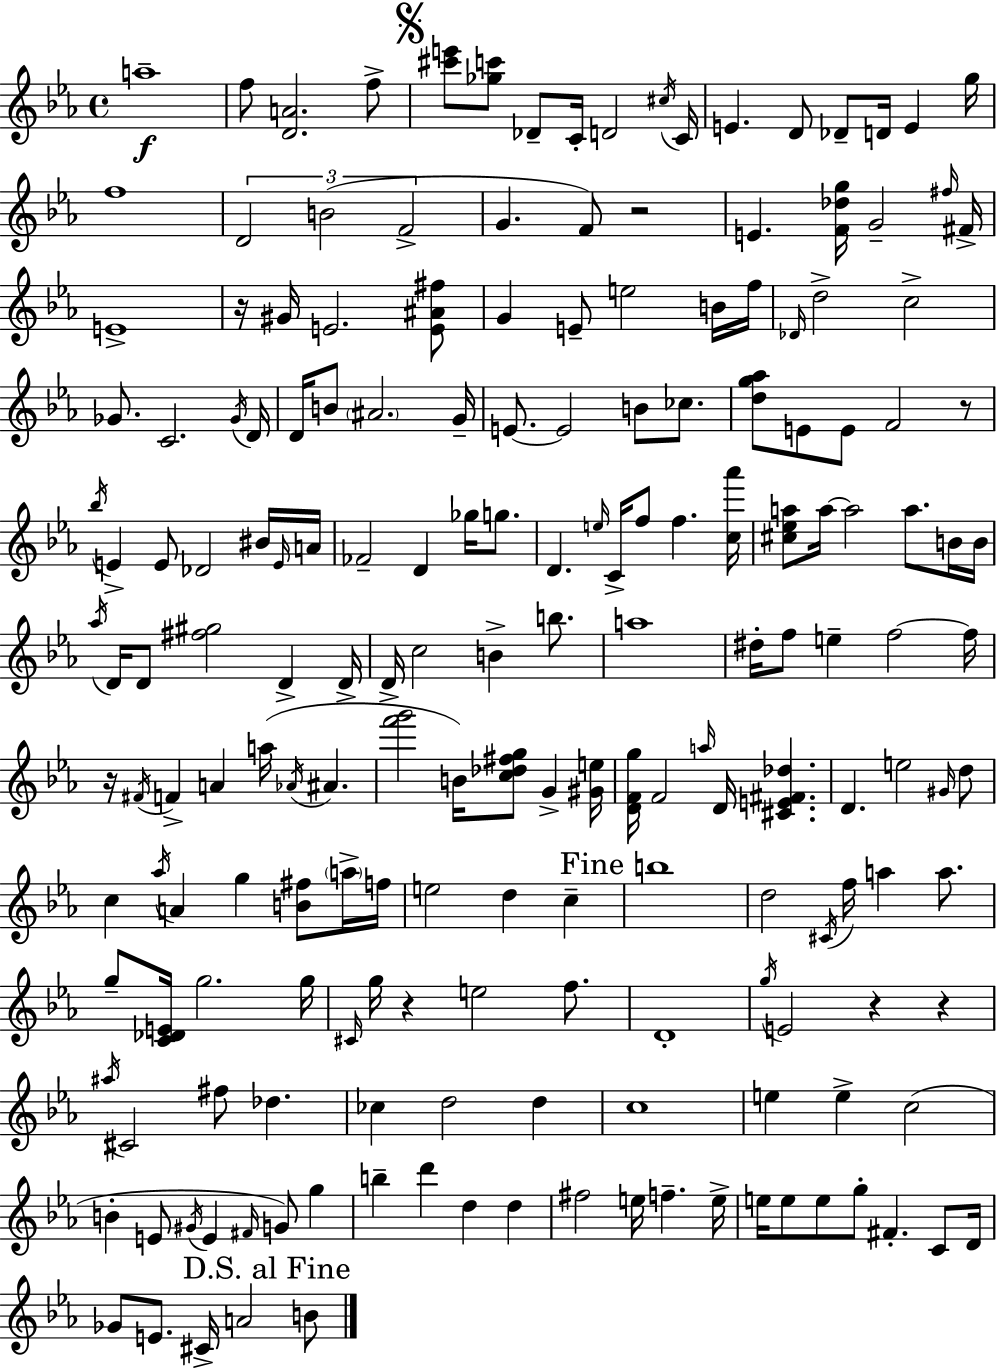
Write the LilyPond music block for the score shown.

{
  \clef treble
  \time 4/4
  \defaultTimeSignature
  \key ees \major
  a''1--\f | f''8 <d' a'>2. f''8-> | \mark \markup { \musicglyph "scripts.segno" } <cis''' e'''>8 <ges'' c'''>8 des'8-- c'16-. d'2 \acciaccatura { cis''16 } c'16 | e'4. d'8 des'8-- d'16 e'4 g''16 | \break f''1 | \tuplet 3/2 { d'2 b'2( f'2-> } | g'4. f'8) r2 | e'4. <f' des'' g''>16 g'2-- \grace { fis''16 } fis'16-> | \break e'1-> | r16 gis'16 e'2. <e' ais' fis''>8 | g'4 e'8-- e''2 b'16 f''16 | \grace { des'16 } d''2-> c''2-> | \break ges'8. c'2. \acciaccatura { ges'16 } d'16 | d'16 b'8 \parenthesize ais'2. g'16-- | e'8.~ e'2 b'8 ces''8. | <d'' g'' aes''>8 e'8 e'8 f'2 r8 | \break \acciaccatura { bes''16 } e'4-> e'8 des'2 bis'16 \grace { e'16 } a'16 | fes'2-- d'4 ges''16 g''8. | d'4. \grace { e''16 } c'16-> f''8 f''4. <c'' aes'''>16 | <cis'' ees'' a''>8 a''16~ a''2 a''8. b'16 b'16 | \break \acciaccatura { aes''16 } d'16 d'8 <fis'' gis''>2 d'4-> d'16-> | d'16-> c''2 b'4-> b''8. | a''1 | dis''16-. f''8 e''4-- f''2~ f''16 | \break r16 \acciaccatura { fis'16 } f'4-> a'4 a''16( \acciaccatura { aes'16 } ais'4. | <f''' g'''>2 b'16) <c'' des'' fis'' g''>8 g'4-> <gis' e''>16 | <d' f' g''>16 f'2 \grace { a''16 } d'16 <cis' e' fis' des''>4. | d'4. e''2 \grace { gis'16 } d''8 | \break c''4 \acciaccatura { aes''16 } a'4 g''4 <b' fis''>8 \parenthesize a''16-> f''16 | e''2 d''4 c''4-- | \once \override Score.RehearsalMark.break-visibility = #begin-of-line-invisible \once \override Score.RehearsalMark.self-alignment-X = #RIGHT \mark "Fine" b''1 | d''2 \acciaccatura { cis'16 } f''16 a''4 a''8. | \break g''8-- <c' des' e'>16 g''2. g''16 | \grace { cis'16 } g''16 r4 e''2 f''8. | d'1-. | \acciaccatura { g''16 } e'2 r4 r4 | \break \acciaccatura { ais''16 } cis'2 fis''8 des''4. | ces''4 d''2 d''4 | c''1 | e''4 e''4-> c''2( | \break b'4-. e'8 \acciaccatura { gis'16 } e'4 \grace { fis'16 }) g'8 g''4 | b''4-- d'''4 d''4 d''4 | fis''2 e''16 f''4.-- e''16-> | e''16 e''8 e''8 g''8-. fis'4.-. c'8 d'16 | \break ges'8 e'8. cis'16-> a'2 b'8 | \once \override Score.RehearsalMark.break-visibility = #begin-of-line-invisible \once \override Score.RehearsalMark.self-alignment-X = #RIGHT \mark "D.S. al Fine" \bar "|."
}